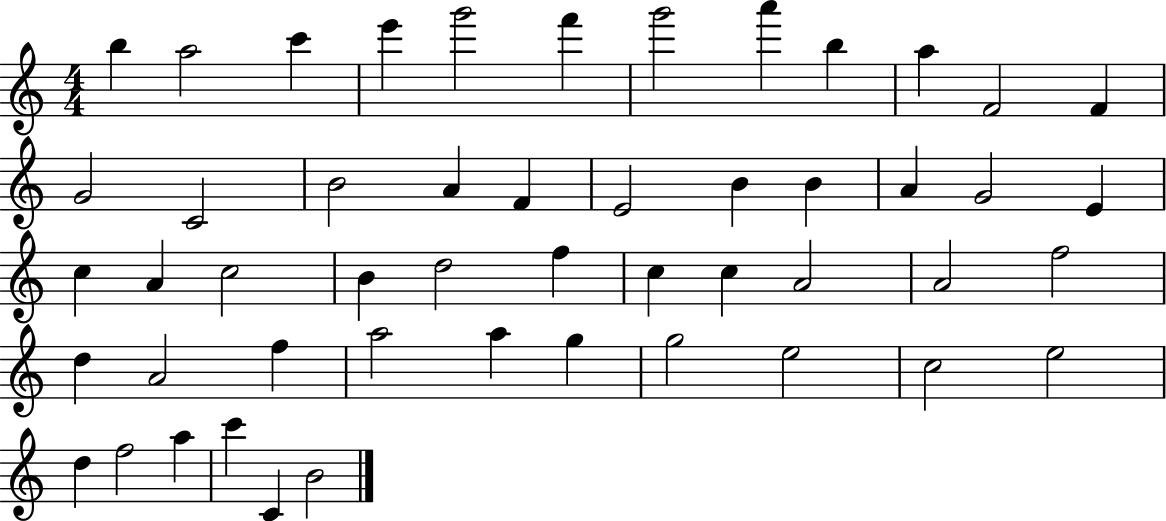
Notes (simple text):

B5/q A5/h C6/q E6/q G6/h F6/q G6/h A6/q B5/q A5/q F4/h F4/q G4/h C4/h B4/h A4/q F4/q E4/h B4/q B4/q A4/q G4/h E4/q C5/q A4/q C5/h B4/q D5/h F5/q C5/q C5/q A4/h A4/h F5/h D5/q A4/h F5/q A5/h A5/q G5/q G5/h E5/h C5/h E5/h D5/q F5/h A5/q C6/q C4/q B4/h